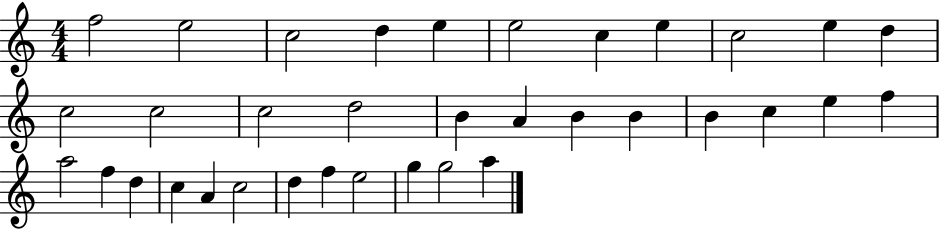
F5/h E5/h C5/h D5/q E5/q E5/h C5/q E5/q C5/h E5/q D5/q C5/h C5/h C5/h D5/h B4/q A4/q B4/q B4/q B4/q C5/q E5/q F5/q A5/h F5/q D5/q C5/q A4/q C5/h D5/q F5/q E5/h G5/q G5/h A5/q